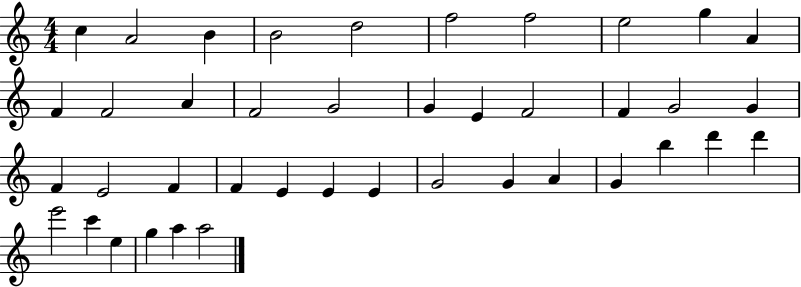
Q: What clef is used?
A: treble